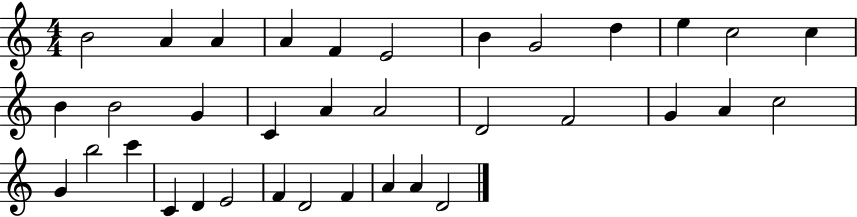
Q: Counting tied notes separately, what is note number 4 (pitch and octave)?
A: A4